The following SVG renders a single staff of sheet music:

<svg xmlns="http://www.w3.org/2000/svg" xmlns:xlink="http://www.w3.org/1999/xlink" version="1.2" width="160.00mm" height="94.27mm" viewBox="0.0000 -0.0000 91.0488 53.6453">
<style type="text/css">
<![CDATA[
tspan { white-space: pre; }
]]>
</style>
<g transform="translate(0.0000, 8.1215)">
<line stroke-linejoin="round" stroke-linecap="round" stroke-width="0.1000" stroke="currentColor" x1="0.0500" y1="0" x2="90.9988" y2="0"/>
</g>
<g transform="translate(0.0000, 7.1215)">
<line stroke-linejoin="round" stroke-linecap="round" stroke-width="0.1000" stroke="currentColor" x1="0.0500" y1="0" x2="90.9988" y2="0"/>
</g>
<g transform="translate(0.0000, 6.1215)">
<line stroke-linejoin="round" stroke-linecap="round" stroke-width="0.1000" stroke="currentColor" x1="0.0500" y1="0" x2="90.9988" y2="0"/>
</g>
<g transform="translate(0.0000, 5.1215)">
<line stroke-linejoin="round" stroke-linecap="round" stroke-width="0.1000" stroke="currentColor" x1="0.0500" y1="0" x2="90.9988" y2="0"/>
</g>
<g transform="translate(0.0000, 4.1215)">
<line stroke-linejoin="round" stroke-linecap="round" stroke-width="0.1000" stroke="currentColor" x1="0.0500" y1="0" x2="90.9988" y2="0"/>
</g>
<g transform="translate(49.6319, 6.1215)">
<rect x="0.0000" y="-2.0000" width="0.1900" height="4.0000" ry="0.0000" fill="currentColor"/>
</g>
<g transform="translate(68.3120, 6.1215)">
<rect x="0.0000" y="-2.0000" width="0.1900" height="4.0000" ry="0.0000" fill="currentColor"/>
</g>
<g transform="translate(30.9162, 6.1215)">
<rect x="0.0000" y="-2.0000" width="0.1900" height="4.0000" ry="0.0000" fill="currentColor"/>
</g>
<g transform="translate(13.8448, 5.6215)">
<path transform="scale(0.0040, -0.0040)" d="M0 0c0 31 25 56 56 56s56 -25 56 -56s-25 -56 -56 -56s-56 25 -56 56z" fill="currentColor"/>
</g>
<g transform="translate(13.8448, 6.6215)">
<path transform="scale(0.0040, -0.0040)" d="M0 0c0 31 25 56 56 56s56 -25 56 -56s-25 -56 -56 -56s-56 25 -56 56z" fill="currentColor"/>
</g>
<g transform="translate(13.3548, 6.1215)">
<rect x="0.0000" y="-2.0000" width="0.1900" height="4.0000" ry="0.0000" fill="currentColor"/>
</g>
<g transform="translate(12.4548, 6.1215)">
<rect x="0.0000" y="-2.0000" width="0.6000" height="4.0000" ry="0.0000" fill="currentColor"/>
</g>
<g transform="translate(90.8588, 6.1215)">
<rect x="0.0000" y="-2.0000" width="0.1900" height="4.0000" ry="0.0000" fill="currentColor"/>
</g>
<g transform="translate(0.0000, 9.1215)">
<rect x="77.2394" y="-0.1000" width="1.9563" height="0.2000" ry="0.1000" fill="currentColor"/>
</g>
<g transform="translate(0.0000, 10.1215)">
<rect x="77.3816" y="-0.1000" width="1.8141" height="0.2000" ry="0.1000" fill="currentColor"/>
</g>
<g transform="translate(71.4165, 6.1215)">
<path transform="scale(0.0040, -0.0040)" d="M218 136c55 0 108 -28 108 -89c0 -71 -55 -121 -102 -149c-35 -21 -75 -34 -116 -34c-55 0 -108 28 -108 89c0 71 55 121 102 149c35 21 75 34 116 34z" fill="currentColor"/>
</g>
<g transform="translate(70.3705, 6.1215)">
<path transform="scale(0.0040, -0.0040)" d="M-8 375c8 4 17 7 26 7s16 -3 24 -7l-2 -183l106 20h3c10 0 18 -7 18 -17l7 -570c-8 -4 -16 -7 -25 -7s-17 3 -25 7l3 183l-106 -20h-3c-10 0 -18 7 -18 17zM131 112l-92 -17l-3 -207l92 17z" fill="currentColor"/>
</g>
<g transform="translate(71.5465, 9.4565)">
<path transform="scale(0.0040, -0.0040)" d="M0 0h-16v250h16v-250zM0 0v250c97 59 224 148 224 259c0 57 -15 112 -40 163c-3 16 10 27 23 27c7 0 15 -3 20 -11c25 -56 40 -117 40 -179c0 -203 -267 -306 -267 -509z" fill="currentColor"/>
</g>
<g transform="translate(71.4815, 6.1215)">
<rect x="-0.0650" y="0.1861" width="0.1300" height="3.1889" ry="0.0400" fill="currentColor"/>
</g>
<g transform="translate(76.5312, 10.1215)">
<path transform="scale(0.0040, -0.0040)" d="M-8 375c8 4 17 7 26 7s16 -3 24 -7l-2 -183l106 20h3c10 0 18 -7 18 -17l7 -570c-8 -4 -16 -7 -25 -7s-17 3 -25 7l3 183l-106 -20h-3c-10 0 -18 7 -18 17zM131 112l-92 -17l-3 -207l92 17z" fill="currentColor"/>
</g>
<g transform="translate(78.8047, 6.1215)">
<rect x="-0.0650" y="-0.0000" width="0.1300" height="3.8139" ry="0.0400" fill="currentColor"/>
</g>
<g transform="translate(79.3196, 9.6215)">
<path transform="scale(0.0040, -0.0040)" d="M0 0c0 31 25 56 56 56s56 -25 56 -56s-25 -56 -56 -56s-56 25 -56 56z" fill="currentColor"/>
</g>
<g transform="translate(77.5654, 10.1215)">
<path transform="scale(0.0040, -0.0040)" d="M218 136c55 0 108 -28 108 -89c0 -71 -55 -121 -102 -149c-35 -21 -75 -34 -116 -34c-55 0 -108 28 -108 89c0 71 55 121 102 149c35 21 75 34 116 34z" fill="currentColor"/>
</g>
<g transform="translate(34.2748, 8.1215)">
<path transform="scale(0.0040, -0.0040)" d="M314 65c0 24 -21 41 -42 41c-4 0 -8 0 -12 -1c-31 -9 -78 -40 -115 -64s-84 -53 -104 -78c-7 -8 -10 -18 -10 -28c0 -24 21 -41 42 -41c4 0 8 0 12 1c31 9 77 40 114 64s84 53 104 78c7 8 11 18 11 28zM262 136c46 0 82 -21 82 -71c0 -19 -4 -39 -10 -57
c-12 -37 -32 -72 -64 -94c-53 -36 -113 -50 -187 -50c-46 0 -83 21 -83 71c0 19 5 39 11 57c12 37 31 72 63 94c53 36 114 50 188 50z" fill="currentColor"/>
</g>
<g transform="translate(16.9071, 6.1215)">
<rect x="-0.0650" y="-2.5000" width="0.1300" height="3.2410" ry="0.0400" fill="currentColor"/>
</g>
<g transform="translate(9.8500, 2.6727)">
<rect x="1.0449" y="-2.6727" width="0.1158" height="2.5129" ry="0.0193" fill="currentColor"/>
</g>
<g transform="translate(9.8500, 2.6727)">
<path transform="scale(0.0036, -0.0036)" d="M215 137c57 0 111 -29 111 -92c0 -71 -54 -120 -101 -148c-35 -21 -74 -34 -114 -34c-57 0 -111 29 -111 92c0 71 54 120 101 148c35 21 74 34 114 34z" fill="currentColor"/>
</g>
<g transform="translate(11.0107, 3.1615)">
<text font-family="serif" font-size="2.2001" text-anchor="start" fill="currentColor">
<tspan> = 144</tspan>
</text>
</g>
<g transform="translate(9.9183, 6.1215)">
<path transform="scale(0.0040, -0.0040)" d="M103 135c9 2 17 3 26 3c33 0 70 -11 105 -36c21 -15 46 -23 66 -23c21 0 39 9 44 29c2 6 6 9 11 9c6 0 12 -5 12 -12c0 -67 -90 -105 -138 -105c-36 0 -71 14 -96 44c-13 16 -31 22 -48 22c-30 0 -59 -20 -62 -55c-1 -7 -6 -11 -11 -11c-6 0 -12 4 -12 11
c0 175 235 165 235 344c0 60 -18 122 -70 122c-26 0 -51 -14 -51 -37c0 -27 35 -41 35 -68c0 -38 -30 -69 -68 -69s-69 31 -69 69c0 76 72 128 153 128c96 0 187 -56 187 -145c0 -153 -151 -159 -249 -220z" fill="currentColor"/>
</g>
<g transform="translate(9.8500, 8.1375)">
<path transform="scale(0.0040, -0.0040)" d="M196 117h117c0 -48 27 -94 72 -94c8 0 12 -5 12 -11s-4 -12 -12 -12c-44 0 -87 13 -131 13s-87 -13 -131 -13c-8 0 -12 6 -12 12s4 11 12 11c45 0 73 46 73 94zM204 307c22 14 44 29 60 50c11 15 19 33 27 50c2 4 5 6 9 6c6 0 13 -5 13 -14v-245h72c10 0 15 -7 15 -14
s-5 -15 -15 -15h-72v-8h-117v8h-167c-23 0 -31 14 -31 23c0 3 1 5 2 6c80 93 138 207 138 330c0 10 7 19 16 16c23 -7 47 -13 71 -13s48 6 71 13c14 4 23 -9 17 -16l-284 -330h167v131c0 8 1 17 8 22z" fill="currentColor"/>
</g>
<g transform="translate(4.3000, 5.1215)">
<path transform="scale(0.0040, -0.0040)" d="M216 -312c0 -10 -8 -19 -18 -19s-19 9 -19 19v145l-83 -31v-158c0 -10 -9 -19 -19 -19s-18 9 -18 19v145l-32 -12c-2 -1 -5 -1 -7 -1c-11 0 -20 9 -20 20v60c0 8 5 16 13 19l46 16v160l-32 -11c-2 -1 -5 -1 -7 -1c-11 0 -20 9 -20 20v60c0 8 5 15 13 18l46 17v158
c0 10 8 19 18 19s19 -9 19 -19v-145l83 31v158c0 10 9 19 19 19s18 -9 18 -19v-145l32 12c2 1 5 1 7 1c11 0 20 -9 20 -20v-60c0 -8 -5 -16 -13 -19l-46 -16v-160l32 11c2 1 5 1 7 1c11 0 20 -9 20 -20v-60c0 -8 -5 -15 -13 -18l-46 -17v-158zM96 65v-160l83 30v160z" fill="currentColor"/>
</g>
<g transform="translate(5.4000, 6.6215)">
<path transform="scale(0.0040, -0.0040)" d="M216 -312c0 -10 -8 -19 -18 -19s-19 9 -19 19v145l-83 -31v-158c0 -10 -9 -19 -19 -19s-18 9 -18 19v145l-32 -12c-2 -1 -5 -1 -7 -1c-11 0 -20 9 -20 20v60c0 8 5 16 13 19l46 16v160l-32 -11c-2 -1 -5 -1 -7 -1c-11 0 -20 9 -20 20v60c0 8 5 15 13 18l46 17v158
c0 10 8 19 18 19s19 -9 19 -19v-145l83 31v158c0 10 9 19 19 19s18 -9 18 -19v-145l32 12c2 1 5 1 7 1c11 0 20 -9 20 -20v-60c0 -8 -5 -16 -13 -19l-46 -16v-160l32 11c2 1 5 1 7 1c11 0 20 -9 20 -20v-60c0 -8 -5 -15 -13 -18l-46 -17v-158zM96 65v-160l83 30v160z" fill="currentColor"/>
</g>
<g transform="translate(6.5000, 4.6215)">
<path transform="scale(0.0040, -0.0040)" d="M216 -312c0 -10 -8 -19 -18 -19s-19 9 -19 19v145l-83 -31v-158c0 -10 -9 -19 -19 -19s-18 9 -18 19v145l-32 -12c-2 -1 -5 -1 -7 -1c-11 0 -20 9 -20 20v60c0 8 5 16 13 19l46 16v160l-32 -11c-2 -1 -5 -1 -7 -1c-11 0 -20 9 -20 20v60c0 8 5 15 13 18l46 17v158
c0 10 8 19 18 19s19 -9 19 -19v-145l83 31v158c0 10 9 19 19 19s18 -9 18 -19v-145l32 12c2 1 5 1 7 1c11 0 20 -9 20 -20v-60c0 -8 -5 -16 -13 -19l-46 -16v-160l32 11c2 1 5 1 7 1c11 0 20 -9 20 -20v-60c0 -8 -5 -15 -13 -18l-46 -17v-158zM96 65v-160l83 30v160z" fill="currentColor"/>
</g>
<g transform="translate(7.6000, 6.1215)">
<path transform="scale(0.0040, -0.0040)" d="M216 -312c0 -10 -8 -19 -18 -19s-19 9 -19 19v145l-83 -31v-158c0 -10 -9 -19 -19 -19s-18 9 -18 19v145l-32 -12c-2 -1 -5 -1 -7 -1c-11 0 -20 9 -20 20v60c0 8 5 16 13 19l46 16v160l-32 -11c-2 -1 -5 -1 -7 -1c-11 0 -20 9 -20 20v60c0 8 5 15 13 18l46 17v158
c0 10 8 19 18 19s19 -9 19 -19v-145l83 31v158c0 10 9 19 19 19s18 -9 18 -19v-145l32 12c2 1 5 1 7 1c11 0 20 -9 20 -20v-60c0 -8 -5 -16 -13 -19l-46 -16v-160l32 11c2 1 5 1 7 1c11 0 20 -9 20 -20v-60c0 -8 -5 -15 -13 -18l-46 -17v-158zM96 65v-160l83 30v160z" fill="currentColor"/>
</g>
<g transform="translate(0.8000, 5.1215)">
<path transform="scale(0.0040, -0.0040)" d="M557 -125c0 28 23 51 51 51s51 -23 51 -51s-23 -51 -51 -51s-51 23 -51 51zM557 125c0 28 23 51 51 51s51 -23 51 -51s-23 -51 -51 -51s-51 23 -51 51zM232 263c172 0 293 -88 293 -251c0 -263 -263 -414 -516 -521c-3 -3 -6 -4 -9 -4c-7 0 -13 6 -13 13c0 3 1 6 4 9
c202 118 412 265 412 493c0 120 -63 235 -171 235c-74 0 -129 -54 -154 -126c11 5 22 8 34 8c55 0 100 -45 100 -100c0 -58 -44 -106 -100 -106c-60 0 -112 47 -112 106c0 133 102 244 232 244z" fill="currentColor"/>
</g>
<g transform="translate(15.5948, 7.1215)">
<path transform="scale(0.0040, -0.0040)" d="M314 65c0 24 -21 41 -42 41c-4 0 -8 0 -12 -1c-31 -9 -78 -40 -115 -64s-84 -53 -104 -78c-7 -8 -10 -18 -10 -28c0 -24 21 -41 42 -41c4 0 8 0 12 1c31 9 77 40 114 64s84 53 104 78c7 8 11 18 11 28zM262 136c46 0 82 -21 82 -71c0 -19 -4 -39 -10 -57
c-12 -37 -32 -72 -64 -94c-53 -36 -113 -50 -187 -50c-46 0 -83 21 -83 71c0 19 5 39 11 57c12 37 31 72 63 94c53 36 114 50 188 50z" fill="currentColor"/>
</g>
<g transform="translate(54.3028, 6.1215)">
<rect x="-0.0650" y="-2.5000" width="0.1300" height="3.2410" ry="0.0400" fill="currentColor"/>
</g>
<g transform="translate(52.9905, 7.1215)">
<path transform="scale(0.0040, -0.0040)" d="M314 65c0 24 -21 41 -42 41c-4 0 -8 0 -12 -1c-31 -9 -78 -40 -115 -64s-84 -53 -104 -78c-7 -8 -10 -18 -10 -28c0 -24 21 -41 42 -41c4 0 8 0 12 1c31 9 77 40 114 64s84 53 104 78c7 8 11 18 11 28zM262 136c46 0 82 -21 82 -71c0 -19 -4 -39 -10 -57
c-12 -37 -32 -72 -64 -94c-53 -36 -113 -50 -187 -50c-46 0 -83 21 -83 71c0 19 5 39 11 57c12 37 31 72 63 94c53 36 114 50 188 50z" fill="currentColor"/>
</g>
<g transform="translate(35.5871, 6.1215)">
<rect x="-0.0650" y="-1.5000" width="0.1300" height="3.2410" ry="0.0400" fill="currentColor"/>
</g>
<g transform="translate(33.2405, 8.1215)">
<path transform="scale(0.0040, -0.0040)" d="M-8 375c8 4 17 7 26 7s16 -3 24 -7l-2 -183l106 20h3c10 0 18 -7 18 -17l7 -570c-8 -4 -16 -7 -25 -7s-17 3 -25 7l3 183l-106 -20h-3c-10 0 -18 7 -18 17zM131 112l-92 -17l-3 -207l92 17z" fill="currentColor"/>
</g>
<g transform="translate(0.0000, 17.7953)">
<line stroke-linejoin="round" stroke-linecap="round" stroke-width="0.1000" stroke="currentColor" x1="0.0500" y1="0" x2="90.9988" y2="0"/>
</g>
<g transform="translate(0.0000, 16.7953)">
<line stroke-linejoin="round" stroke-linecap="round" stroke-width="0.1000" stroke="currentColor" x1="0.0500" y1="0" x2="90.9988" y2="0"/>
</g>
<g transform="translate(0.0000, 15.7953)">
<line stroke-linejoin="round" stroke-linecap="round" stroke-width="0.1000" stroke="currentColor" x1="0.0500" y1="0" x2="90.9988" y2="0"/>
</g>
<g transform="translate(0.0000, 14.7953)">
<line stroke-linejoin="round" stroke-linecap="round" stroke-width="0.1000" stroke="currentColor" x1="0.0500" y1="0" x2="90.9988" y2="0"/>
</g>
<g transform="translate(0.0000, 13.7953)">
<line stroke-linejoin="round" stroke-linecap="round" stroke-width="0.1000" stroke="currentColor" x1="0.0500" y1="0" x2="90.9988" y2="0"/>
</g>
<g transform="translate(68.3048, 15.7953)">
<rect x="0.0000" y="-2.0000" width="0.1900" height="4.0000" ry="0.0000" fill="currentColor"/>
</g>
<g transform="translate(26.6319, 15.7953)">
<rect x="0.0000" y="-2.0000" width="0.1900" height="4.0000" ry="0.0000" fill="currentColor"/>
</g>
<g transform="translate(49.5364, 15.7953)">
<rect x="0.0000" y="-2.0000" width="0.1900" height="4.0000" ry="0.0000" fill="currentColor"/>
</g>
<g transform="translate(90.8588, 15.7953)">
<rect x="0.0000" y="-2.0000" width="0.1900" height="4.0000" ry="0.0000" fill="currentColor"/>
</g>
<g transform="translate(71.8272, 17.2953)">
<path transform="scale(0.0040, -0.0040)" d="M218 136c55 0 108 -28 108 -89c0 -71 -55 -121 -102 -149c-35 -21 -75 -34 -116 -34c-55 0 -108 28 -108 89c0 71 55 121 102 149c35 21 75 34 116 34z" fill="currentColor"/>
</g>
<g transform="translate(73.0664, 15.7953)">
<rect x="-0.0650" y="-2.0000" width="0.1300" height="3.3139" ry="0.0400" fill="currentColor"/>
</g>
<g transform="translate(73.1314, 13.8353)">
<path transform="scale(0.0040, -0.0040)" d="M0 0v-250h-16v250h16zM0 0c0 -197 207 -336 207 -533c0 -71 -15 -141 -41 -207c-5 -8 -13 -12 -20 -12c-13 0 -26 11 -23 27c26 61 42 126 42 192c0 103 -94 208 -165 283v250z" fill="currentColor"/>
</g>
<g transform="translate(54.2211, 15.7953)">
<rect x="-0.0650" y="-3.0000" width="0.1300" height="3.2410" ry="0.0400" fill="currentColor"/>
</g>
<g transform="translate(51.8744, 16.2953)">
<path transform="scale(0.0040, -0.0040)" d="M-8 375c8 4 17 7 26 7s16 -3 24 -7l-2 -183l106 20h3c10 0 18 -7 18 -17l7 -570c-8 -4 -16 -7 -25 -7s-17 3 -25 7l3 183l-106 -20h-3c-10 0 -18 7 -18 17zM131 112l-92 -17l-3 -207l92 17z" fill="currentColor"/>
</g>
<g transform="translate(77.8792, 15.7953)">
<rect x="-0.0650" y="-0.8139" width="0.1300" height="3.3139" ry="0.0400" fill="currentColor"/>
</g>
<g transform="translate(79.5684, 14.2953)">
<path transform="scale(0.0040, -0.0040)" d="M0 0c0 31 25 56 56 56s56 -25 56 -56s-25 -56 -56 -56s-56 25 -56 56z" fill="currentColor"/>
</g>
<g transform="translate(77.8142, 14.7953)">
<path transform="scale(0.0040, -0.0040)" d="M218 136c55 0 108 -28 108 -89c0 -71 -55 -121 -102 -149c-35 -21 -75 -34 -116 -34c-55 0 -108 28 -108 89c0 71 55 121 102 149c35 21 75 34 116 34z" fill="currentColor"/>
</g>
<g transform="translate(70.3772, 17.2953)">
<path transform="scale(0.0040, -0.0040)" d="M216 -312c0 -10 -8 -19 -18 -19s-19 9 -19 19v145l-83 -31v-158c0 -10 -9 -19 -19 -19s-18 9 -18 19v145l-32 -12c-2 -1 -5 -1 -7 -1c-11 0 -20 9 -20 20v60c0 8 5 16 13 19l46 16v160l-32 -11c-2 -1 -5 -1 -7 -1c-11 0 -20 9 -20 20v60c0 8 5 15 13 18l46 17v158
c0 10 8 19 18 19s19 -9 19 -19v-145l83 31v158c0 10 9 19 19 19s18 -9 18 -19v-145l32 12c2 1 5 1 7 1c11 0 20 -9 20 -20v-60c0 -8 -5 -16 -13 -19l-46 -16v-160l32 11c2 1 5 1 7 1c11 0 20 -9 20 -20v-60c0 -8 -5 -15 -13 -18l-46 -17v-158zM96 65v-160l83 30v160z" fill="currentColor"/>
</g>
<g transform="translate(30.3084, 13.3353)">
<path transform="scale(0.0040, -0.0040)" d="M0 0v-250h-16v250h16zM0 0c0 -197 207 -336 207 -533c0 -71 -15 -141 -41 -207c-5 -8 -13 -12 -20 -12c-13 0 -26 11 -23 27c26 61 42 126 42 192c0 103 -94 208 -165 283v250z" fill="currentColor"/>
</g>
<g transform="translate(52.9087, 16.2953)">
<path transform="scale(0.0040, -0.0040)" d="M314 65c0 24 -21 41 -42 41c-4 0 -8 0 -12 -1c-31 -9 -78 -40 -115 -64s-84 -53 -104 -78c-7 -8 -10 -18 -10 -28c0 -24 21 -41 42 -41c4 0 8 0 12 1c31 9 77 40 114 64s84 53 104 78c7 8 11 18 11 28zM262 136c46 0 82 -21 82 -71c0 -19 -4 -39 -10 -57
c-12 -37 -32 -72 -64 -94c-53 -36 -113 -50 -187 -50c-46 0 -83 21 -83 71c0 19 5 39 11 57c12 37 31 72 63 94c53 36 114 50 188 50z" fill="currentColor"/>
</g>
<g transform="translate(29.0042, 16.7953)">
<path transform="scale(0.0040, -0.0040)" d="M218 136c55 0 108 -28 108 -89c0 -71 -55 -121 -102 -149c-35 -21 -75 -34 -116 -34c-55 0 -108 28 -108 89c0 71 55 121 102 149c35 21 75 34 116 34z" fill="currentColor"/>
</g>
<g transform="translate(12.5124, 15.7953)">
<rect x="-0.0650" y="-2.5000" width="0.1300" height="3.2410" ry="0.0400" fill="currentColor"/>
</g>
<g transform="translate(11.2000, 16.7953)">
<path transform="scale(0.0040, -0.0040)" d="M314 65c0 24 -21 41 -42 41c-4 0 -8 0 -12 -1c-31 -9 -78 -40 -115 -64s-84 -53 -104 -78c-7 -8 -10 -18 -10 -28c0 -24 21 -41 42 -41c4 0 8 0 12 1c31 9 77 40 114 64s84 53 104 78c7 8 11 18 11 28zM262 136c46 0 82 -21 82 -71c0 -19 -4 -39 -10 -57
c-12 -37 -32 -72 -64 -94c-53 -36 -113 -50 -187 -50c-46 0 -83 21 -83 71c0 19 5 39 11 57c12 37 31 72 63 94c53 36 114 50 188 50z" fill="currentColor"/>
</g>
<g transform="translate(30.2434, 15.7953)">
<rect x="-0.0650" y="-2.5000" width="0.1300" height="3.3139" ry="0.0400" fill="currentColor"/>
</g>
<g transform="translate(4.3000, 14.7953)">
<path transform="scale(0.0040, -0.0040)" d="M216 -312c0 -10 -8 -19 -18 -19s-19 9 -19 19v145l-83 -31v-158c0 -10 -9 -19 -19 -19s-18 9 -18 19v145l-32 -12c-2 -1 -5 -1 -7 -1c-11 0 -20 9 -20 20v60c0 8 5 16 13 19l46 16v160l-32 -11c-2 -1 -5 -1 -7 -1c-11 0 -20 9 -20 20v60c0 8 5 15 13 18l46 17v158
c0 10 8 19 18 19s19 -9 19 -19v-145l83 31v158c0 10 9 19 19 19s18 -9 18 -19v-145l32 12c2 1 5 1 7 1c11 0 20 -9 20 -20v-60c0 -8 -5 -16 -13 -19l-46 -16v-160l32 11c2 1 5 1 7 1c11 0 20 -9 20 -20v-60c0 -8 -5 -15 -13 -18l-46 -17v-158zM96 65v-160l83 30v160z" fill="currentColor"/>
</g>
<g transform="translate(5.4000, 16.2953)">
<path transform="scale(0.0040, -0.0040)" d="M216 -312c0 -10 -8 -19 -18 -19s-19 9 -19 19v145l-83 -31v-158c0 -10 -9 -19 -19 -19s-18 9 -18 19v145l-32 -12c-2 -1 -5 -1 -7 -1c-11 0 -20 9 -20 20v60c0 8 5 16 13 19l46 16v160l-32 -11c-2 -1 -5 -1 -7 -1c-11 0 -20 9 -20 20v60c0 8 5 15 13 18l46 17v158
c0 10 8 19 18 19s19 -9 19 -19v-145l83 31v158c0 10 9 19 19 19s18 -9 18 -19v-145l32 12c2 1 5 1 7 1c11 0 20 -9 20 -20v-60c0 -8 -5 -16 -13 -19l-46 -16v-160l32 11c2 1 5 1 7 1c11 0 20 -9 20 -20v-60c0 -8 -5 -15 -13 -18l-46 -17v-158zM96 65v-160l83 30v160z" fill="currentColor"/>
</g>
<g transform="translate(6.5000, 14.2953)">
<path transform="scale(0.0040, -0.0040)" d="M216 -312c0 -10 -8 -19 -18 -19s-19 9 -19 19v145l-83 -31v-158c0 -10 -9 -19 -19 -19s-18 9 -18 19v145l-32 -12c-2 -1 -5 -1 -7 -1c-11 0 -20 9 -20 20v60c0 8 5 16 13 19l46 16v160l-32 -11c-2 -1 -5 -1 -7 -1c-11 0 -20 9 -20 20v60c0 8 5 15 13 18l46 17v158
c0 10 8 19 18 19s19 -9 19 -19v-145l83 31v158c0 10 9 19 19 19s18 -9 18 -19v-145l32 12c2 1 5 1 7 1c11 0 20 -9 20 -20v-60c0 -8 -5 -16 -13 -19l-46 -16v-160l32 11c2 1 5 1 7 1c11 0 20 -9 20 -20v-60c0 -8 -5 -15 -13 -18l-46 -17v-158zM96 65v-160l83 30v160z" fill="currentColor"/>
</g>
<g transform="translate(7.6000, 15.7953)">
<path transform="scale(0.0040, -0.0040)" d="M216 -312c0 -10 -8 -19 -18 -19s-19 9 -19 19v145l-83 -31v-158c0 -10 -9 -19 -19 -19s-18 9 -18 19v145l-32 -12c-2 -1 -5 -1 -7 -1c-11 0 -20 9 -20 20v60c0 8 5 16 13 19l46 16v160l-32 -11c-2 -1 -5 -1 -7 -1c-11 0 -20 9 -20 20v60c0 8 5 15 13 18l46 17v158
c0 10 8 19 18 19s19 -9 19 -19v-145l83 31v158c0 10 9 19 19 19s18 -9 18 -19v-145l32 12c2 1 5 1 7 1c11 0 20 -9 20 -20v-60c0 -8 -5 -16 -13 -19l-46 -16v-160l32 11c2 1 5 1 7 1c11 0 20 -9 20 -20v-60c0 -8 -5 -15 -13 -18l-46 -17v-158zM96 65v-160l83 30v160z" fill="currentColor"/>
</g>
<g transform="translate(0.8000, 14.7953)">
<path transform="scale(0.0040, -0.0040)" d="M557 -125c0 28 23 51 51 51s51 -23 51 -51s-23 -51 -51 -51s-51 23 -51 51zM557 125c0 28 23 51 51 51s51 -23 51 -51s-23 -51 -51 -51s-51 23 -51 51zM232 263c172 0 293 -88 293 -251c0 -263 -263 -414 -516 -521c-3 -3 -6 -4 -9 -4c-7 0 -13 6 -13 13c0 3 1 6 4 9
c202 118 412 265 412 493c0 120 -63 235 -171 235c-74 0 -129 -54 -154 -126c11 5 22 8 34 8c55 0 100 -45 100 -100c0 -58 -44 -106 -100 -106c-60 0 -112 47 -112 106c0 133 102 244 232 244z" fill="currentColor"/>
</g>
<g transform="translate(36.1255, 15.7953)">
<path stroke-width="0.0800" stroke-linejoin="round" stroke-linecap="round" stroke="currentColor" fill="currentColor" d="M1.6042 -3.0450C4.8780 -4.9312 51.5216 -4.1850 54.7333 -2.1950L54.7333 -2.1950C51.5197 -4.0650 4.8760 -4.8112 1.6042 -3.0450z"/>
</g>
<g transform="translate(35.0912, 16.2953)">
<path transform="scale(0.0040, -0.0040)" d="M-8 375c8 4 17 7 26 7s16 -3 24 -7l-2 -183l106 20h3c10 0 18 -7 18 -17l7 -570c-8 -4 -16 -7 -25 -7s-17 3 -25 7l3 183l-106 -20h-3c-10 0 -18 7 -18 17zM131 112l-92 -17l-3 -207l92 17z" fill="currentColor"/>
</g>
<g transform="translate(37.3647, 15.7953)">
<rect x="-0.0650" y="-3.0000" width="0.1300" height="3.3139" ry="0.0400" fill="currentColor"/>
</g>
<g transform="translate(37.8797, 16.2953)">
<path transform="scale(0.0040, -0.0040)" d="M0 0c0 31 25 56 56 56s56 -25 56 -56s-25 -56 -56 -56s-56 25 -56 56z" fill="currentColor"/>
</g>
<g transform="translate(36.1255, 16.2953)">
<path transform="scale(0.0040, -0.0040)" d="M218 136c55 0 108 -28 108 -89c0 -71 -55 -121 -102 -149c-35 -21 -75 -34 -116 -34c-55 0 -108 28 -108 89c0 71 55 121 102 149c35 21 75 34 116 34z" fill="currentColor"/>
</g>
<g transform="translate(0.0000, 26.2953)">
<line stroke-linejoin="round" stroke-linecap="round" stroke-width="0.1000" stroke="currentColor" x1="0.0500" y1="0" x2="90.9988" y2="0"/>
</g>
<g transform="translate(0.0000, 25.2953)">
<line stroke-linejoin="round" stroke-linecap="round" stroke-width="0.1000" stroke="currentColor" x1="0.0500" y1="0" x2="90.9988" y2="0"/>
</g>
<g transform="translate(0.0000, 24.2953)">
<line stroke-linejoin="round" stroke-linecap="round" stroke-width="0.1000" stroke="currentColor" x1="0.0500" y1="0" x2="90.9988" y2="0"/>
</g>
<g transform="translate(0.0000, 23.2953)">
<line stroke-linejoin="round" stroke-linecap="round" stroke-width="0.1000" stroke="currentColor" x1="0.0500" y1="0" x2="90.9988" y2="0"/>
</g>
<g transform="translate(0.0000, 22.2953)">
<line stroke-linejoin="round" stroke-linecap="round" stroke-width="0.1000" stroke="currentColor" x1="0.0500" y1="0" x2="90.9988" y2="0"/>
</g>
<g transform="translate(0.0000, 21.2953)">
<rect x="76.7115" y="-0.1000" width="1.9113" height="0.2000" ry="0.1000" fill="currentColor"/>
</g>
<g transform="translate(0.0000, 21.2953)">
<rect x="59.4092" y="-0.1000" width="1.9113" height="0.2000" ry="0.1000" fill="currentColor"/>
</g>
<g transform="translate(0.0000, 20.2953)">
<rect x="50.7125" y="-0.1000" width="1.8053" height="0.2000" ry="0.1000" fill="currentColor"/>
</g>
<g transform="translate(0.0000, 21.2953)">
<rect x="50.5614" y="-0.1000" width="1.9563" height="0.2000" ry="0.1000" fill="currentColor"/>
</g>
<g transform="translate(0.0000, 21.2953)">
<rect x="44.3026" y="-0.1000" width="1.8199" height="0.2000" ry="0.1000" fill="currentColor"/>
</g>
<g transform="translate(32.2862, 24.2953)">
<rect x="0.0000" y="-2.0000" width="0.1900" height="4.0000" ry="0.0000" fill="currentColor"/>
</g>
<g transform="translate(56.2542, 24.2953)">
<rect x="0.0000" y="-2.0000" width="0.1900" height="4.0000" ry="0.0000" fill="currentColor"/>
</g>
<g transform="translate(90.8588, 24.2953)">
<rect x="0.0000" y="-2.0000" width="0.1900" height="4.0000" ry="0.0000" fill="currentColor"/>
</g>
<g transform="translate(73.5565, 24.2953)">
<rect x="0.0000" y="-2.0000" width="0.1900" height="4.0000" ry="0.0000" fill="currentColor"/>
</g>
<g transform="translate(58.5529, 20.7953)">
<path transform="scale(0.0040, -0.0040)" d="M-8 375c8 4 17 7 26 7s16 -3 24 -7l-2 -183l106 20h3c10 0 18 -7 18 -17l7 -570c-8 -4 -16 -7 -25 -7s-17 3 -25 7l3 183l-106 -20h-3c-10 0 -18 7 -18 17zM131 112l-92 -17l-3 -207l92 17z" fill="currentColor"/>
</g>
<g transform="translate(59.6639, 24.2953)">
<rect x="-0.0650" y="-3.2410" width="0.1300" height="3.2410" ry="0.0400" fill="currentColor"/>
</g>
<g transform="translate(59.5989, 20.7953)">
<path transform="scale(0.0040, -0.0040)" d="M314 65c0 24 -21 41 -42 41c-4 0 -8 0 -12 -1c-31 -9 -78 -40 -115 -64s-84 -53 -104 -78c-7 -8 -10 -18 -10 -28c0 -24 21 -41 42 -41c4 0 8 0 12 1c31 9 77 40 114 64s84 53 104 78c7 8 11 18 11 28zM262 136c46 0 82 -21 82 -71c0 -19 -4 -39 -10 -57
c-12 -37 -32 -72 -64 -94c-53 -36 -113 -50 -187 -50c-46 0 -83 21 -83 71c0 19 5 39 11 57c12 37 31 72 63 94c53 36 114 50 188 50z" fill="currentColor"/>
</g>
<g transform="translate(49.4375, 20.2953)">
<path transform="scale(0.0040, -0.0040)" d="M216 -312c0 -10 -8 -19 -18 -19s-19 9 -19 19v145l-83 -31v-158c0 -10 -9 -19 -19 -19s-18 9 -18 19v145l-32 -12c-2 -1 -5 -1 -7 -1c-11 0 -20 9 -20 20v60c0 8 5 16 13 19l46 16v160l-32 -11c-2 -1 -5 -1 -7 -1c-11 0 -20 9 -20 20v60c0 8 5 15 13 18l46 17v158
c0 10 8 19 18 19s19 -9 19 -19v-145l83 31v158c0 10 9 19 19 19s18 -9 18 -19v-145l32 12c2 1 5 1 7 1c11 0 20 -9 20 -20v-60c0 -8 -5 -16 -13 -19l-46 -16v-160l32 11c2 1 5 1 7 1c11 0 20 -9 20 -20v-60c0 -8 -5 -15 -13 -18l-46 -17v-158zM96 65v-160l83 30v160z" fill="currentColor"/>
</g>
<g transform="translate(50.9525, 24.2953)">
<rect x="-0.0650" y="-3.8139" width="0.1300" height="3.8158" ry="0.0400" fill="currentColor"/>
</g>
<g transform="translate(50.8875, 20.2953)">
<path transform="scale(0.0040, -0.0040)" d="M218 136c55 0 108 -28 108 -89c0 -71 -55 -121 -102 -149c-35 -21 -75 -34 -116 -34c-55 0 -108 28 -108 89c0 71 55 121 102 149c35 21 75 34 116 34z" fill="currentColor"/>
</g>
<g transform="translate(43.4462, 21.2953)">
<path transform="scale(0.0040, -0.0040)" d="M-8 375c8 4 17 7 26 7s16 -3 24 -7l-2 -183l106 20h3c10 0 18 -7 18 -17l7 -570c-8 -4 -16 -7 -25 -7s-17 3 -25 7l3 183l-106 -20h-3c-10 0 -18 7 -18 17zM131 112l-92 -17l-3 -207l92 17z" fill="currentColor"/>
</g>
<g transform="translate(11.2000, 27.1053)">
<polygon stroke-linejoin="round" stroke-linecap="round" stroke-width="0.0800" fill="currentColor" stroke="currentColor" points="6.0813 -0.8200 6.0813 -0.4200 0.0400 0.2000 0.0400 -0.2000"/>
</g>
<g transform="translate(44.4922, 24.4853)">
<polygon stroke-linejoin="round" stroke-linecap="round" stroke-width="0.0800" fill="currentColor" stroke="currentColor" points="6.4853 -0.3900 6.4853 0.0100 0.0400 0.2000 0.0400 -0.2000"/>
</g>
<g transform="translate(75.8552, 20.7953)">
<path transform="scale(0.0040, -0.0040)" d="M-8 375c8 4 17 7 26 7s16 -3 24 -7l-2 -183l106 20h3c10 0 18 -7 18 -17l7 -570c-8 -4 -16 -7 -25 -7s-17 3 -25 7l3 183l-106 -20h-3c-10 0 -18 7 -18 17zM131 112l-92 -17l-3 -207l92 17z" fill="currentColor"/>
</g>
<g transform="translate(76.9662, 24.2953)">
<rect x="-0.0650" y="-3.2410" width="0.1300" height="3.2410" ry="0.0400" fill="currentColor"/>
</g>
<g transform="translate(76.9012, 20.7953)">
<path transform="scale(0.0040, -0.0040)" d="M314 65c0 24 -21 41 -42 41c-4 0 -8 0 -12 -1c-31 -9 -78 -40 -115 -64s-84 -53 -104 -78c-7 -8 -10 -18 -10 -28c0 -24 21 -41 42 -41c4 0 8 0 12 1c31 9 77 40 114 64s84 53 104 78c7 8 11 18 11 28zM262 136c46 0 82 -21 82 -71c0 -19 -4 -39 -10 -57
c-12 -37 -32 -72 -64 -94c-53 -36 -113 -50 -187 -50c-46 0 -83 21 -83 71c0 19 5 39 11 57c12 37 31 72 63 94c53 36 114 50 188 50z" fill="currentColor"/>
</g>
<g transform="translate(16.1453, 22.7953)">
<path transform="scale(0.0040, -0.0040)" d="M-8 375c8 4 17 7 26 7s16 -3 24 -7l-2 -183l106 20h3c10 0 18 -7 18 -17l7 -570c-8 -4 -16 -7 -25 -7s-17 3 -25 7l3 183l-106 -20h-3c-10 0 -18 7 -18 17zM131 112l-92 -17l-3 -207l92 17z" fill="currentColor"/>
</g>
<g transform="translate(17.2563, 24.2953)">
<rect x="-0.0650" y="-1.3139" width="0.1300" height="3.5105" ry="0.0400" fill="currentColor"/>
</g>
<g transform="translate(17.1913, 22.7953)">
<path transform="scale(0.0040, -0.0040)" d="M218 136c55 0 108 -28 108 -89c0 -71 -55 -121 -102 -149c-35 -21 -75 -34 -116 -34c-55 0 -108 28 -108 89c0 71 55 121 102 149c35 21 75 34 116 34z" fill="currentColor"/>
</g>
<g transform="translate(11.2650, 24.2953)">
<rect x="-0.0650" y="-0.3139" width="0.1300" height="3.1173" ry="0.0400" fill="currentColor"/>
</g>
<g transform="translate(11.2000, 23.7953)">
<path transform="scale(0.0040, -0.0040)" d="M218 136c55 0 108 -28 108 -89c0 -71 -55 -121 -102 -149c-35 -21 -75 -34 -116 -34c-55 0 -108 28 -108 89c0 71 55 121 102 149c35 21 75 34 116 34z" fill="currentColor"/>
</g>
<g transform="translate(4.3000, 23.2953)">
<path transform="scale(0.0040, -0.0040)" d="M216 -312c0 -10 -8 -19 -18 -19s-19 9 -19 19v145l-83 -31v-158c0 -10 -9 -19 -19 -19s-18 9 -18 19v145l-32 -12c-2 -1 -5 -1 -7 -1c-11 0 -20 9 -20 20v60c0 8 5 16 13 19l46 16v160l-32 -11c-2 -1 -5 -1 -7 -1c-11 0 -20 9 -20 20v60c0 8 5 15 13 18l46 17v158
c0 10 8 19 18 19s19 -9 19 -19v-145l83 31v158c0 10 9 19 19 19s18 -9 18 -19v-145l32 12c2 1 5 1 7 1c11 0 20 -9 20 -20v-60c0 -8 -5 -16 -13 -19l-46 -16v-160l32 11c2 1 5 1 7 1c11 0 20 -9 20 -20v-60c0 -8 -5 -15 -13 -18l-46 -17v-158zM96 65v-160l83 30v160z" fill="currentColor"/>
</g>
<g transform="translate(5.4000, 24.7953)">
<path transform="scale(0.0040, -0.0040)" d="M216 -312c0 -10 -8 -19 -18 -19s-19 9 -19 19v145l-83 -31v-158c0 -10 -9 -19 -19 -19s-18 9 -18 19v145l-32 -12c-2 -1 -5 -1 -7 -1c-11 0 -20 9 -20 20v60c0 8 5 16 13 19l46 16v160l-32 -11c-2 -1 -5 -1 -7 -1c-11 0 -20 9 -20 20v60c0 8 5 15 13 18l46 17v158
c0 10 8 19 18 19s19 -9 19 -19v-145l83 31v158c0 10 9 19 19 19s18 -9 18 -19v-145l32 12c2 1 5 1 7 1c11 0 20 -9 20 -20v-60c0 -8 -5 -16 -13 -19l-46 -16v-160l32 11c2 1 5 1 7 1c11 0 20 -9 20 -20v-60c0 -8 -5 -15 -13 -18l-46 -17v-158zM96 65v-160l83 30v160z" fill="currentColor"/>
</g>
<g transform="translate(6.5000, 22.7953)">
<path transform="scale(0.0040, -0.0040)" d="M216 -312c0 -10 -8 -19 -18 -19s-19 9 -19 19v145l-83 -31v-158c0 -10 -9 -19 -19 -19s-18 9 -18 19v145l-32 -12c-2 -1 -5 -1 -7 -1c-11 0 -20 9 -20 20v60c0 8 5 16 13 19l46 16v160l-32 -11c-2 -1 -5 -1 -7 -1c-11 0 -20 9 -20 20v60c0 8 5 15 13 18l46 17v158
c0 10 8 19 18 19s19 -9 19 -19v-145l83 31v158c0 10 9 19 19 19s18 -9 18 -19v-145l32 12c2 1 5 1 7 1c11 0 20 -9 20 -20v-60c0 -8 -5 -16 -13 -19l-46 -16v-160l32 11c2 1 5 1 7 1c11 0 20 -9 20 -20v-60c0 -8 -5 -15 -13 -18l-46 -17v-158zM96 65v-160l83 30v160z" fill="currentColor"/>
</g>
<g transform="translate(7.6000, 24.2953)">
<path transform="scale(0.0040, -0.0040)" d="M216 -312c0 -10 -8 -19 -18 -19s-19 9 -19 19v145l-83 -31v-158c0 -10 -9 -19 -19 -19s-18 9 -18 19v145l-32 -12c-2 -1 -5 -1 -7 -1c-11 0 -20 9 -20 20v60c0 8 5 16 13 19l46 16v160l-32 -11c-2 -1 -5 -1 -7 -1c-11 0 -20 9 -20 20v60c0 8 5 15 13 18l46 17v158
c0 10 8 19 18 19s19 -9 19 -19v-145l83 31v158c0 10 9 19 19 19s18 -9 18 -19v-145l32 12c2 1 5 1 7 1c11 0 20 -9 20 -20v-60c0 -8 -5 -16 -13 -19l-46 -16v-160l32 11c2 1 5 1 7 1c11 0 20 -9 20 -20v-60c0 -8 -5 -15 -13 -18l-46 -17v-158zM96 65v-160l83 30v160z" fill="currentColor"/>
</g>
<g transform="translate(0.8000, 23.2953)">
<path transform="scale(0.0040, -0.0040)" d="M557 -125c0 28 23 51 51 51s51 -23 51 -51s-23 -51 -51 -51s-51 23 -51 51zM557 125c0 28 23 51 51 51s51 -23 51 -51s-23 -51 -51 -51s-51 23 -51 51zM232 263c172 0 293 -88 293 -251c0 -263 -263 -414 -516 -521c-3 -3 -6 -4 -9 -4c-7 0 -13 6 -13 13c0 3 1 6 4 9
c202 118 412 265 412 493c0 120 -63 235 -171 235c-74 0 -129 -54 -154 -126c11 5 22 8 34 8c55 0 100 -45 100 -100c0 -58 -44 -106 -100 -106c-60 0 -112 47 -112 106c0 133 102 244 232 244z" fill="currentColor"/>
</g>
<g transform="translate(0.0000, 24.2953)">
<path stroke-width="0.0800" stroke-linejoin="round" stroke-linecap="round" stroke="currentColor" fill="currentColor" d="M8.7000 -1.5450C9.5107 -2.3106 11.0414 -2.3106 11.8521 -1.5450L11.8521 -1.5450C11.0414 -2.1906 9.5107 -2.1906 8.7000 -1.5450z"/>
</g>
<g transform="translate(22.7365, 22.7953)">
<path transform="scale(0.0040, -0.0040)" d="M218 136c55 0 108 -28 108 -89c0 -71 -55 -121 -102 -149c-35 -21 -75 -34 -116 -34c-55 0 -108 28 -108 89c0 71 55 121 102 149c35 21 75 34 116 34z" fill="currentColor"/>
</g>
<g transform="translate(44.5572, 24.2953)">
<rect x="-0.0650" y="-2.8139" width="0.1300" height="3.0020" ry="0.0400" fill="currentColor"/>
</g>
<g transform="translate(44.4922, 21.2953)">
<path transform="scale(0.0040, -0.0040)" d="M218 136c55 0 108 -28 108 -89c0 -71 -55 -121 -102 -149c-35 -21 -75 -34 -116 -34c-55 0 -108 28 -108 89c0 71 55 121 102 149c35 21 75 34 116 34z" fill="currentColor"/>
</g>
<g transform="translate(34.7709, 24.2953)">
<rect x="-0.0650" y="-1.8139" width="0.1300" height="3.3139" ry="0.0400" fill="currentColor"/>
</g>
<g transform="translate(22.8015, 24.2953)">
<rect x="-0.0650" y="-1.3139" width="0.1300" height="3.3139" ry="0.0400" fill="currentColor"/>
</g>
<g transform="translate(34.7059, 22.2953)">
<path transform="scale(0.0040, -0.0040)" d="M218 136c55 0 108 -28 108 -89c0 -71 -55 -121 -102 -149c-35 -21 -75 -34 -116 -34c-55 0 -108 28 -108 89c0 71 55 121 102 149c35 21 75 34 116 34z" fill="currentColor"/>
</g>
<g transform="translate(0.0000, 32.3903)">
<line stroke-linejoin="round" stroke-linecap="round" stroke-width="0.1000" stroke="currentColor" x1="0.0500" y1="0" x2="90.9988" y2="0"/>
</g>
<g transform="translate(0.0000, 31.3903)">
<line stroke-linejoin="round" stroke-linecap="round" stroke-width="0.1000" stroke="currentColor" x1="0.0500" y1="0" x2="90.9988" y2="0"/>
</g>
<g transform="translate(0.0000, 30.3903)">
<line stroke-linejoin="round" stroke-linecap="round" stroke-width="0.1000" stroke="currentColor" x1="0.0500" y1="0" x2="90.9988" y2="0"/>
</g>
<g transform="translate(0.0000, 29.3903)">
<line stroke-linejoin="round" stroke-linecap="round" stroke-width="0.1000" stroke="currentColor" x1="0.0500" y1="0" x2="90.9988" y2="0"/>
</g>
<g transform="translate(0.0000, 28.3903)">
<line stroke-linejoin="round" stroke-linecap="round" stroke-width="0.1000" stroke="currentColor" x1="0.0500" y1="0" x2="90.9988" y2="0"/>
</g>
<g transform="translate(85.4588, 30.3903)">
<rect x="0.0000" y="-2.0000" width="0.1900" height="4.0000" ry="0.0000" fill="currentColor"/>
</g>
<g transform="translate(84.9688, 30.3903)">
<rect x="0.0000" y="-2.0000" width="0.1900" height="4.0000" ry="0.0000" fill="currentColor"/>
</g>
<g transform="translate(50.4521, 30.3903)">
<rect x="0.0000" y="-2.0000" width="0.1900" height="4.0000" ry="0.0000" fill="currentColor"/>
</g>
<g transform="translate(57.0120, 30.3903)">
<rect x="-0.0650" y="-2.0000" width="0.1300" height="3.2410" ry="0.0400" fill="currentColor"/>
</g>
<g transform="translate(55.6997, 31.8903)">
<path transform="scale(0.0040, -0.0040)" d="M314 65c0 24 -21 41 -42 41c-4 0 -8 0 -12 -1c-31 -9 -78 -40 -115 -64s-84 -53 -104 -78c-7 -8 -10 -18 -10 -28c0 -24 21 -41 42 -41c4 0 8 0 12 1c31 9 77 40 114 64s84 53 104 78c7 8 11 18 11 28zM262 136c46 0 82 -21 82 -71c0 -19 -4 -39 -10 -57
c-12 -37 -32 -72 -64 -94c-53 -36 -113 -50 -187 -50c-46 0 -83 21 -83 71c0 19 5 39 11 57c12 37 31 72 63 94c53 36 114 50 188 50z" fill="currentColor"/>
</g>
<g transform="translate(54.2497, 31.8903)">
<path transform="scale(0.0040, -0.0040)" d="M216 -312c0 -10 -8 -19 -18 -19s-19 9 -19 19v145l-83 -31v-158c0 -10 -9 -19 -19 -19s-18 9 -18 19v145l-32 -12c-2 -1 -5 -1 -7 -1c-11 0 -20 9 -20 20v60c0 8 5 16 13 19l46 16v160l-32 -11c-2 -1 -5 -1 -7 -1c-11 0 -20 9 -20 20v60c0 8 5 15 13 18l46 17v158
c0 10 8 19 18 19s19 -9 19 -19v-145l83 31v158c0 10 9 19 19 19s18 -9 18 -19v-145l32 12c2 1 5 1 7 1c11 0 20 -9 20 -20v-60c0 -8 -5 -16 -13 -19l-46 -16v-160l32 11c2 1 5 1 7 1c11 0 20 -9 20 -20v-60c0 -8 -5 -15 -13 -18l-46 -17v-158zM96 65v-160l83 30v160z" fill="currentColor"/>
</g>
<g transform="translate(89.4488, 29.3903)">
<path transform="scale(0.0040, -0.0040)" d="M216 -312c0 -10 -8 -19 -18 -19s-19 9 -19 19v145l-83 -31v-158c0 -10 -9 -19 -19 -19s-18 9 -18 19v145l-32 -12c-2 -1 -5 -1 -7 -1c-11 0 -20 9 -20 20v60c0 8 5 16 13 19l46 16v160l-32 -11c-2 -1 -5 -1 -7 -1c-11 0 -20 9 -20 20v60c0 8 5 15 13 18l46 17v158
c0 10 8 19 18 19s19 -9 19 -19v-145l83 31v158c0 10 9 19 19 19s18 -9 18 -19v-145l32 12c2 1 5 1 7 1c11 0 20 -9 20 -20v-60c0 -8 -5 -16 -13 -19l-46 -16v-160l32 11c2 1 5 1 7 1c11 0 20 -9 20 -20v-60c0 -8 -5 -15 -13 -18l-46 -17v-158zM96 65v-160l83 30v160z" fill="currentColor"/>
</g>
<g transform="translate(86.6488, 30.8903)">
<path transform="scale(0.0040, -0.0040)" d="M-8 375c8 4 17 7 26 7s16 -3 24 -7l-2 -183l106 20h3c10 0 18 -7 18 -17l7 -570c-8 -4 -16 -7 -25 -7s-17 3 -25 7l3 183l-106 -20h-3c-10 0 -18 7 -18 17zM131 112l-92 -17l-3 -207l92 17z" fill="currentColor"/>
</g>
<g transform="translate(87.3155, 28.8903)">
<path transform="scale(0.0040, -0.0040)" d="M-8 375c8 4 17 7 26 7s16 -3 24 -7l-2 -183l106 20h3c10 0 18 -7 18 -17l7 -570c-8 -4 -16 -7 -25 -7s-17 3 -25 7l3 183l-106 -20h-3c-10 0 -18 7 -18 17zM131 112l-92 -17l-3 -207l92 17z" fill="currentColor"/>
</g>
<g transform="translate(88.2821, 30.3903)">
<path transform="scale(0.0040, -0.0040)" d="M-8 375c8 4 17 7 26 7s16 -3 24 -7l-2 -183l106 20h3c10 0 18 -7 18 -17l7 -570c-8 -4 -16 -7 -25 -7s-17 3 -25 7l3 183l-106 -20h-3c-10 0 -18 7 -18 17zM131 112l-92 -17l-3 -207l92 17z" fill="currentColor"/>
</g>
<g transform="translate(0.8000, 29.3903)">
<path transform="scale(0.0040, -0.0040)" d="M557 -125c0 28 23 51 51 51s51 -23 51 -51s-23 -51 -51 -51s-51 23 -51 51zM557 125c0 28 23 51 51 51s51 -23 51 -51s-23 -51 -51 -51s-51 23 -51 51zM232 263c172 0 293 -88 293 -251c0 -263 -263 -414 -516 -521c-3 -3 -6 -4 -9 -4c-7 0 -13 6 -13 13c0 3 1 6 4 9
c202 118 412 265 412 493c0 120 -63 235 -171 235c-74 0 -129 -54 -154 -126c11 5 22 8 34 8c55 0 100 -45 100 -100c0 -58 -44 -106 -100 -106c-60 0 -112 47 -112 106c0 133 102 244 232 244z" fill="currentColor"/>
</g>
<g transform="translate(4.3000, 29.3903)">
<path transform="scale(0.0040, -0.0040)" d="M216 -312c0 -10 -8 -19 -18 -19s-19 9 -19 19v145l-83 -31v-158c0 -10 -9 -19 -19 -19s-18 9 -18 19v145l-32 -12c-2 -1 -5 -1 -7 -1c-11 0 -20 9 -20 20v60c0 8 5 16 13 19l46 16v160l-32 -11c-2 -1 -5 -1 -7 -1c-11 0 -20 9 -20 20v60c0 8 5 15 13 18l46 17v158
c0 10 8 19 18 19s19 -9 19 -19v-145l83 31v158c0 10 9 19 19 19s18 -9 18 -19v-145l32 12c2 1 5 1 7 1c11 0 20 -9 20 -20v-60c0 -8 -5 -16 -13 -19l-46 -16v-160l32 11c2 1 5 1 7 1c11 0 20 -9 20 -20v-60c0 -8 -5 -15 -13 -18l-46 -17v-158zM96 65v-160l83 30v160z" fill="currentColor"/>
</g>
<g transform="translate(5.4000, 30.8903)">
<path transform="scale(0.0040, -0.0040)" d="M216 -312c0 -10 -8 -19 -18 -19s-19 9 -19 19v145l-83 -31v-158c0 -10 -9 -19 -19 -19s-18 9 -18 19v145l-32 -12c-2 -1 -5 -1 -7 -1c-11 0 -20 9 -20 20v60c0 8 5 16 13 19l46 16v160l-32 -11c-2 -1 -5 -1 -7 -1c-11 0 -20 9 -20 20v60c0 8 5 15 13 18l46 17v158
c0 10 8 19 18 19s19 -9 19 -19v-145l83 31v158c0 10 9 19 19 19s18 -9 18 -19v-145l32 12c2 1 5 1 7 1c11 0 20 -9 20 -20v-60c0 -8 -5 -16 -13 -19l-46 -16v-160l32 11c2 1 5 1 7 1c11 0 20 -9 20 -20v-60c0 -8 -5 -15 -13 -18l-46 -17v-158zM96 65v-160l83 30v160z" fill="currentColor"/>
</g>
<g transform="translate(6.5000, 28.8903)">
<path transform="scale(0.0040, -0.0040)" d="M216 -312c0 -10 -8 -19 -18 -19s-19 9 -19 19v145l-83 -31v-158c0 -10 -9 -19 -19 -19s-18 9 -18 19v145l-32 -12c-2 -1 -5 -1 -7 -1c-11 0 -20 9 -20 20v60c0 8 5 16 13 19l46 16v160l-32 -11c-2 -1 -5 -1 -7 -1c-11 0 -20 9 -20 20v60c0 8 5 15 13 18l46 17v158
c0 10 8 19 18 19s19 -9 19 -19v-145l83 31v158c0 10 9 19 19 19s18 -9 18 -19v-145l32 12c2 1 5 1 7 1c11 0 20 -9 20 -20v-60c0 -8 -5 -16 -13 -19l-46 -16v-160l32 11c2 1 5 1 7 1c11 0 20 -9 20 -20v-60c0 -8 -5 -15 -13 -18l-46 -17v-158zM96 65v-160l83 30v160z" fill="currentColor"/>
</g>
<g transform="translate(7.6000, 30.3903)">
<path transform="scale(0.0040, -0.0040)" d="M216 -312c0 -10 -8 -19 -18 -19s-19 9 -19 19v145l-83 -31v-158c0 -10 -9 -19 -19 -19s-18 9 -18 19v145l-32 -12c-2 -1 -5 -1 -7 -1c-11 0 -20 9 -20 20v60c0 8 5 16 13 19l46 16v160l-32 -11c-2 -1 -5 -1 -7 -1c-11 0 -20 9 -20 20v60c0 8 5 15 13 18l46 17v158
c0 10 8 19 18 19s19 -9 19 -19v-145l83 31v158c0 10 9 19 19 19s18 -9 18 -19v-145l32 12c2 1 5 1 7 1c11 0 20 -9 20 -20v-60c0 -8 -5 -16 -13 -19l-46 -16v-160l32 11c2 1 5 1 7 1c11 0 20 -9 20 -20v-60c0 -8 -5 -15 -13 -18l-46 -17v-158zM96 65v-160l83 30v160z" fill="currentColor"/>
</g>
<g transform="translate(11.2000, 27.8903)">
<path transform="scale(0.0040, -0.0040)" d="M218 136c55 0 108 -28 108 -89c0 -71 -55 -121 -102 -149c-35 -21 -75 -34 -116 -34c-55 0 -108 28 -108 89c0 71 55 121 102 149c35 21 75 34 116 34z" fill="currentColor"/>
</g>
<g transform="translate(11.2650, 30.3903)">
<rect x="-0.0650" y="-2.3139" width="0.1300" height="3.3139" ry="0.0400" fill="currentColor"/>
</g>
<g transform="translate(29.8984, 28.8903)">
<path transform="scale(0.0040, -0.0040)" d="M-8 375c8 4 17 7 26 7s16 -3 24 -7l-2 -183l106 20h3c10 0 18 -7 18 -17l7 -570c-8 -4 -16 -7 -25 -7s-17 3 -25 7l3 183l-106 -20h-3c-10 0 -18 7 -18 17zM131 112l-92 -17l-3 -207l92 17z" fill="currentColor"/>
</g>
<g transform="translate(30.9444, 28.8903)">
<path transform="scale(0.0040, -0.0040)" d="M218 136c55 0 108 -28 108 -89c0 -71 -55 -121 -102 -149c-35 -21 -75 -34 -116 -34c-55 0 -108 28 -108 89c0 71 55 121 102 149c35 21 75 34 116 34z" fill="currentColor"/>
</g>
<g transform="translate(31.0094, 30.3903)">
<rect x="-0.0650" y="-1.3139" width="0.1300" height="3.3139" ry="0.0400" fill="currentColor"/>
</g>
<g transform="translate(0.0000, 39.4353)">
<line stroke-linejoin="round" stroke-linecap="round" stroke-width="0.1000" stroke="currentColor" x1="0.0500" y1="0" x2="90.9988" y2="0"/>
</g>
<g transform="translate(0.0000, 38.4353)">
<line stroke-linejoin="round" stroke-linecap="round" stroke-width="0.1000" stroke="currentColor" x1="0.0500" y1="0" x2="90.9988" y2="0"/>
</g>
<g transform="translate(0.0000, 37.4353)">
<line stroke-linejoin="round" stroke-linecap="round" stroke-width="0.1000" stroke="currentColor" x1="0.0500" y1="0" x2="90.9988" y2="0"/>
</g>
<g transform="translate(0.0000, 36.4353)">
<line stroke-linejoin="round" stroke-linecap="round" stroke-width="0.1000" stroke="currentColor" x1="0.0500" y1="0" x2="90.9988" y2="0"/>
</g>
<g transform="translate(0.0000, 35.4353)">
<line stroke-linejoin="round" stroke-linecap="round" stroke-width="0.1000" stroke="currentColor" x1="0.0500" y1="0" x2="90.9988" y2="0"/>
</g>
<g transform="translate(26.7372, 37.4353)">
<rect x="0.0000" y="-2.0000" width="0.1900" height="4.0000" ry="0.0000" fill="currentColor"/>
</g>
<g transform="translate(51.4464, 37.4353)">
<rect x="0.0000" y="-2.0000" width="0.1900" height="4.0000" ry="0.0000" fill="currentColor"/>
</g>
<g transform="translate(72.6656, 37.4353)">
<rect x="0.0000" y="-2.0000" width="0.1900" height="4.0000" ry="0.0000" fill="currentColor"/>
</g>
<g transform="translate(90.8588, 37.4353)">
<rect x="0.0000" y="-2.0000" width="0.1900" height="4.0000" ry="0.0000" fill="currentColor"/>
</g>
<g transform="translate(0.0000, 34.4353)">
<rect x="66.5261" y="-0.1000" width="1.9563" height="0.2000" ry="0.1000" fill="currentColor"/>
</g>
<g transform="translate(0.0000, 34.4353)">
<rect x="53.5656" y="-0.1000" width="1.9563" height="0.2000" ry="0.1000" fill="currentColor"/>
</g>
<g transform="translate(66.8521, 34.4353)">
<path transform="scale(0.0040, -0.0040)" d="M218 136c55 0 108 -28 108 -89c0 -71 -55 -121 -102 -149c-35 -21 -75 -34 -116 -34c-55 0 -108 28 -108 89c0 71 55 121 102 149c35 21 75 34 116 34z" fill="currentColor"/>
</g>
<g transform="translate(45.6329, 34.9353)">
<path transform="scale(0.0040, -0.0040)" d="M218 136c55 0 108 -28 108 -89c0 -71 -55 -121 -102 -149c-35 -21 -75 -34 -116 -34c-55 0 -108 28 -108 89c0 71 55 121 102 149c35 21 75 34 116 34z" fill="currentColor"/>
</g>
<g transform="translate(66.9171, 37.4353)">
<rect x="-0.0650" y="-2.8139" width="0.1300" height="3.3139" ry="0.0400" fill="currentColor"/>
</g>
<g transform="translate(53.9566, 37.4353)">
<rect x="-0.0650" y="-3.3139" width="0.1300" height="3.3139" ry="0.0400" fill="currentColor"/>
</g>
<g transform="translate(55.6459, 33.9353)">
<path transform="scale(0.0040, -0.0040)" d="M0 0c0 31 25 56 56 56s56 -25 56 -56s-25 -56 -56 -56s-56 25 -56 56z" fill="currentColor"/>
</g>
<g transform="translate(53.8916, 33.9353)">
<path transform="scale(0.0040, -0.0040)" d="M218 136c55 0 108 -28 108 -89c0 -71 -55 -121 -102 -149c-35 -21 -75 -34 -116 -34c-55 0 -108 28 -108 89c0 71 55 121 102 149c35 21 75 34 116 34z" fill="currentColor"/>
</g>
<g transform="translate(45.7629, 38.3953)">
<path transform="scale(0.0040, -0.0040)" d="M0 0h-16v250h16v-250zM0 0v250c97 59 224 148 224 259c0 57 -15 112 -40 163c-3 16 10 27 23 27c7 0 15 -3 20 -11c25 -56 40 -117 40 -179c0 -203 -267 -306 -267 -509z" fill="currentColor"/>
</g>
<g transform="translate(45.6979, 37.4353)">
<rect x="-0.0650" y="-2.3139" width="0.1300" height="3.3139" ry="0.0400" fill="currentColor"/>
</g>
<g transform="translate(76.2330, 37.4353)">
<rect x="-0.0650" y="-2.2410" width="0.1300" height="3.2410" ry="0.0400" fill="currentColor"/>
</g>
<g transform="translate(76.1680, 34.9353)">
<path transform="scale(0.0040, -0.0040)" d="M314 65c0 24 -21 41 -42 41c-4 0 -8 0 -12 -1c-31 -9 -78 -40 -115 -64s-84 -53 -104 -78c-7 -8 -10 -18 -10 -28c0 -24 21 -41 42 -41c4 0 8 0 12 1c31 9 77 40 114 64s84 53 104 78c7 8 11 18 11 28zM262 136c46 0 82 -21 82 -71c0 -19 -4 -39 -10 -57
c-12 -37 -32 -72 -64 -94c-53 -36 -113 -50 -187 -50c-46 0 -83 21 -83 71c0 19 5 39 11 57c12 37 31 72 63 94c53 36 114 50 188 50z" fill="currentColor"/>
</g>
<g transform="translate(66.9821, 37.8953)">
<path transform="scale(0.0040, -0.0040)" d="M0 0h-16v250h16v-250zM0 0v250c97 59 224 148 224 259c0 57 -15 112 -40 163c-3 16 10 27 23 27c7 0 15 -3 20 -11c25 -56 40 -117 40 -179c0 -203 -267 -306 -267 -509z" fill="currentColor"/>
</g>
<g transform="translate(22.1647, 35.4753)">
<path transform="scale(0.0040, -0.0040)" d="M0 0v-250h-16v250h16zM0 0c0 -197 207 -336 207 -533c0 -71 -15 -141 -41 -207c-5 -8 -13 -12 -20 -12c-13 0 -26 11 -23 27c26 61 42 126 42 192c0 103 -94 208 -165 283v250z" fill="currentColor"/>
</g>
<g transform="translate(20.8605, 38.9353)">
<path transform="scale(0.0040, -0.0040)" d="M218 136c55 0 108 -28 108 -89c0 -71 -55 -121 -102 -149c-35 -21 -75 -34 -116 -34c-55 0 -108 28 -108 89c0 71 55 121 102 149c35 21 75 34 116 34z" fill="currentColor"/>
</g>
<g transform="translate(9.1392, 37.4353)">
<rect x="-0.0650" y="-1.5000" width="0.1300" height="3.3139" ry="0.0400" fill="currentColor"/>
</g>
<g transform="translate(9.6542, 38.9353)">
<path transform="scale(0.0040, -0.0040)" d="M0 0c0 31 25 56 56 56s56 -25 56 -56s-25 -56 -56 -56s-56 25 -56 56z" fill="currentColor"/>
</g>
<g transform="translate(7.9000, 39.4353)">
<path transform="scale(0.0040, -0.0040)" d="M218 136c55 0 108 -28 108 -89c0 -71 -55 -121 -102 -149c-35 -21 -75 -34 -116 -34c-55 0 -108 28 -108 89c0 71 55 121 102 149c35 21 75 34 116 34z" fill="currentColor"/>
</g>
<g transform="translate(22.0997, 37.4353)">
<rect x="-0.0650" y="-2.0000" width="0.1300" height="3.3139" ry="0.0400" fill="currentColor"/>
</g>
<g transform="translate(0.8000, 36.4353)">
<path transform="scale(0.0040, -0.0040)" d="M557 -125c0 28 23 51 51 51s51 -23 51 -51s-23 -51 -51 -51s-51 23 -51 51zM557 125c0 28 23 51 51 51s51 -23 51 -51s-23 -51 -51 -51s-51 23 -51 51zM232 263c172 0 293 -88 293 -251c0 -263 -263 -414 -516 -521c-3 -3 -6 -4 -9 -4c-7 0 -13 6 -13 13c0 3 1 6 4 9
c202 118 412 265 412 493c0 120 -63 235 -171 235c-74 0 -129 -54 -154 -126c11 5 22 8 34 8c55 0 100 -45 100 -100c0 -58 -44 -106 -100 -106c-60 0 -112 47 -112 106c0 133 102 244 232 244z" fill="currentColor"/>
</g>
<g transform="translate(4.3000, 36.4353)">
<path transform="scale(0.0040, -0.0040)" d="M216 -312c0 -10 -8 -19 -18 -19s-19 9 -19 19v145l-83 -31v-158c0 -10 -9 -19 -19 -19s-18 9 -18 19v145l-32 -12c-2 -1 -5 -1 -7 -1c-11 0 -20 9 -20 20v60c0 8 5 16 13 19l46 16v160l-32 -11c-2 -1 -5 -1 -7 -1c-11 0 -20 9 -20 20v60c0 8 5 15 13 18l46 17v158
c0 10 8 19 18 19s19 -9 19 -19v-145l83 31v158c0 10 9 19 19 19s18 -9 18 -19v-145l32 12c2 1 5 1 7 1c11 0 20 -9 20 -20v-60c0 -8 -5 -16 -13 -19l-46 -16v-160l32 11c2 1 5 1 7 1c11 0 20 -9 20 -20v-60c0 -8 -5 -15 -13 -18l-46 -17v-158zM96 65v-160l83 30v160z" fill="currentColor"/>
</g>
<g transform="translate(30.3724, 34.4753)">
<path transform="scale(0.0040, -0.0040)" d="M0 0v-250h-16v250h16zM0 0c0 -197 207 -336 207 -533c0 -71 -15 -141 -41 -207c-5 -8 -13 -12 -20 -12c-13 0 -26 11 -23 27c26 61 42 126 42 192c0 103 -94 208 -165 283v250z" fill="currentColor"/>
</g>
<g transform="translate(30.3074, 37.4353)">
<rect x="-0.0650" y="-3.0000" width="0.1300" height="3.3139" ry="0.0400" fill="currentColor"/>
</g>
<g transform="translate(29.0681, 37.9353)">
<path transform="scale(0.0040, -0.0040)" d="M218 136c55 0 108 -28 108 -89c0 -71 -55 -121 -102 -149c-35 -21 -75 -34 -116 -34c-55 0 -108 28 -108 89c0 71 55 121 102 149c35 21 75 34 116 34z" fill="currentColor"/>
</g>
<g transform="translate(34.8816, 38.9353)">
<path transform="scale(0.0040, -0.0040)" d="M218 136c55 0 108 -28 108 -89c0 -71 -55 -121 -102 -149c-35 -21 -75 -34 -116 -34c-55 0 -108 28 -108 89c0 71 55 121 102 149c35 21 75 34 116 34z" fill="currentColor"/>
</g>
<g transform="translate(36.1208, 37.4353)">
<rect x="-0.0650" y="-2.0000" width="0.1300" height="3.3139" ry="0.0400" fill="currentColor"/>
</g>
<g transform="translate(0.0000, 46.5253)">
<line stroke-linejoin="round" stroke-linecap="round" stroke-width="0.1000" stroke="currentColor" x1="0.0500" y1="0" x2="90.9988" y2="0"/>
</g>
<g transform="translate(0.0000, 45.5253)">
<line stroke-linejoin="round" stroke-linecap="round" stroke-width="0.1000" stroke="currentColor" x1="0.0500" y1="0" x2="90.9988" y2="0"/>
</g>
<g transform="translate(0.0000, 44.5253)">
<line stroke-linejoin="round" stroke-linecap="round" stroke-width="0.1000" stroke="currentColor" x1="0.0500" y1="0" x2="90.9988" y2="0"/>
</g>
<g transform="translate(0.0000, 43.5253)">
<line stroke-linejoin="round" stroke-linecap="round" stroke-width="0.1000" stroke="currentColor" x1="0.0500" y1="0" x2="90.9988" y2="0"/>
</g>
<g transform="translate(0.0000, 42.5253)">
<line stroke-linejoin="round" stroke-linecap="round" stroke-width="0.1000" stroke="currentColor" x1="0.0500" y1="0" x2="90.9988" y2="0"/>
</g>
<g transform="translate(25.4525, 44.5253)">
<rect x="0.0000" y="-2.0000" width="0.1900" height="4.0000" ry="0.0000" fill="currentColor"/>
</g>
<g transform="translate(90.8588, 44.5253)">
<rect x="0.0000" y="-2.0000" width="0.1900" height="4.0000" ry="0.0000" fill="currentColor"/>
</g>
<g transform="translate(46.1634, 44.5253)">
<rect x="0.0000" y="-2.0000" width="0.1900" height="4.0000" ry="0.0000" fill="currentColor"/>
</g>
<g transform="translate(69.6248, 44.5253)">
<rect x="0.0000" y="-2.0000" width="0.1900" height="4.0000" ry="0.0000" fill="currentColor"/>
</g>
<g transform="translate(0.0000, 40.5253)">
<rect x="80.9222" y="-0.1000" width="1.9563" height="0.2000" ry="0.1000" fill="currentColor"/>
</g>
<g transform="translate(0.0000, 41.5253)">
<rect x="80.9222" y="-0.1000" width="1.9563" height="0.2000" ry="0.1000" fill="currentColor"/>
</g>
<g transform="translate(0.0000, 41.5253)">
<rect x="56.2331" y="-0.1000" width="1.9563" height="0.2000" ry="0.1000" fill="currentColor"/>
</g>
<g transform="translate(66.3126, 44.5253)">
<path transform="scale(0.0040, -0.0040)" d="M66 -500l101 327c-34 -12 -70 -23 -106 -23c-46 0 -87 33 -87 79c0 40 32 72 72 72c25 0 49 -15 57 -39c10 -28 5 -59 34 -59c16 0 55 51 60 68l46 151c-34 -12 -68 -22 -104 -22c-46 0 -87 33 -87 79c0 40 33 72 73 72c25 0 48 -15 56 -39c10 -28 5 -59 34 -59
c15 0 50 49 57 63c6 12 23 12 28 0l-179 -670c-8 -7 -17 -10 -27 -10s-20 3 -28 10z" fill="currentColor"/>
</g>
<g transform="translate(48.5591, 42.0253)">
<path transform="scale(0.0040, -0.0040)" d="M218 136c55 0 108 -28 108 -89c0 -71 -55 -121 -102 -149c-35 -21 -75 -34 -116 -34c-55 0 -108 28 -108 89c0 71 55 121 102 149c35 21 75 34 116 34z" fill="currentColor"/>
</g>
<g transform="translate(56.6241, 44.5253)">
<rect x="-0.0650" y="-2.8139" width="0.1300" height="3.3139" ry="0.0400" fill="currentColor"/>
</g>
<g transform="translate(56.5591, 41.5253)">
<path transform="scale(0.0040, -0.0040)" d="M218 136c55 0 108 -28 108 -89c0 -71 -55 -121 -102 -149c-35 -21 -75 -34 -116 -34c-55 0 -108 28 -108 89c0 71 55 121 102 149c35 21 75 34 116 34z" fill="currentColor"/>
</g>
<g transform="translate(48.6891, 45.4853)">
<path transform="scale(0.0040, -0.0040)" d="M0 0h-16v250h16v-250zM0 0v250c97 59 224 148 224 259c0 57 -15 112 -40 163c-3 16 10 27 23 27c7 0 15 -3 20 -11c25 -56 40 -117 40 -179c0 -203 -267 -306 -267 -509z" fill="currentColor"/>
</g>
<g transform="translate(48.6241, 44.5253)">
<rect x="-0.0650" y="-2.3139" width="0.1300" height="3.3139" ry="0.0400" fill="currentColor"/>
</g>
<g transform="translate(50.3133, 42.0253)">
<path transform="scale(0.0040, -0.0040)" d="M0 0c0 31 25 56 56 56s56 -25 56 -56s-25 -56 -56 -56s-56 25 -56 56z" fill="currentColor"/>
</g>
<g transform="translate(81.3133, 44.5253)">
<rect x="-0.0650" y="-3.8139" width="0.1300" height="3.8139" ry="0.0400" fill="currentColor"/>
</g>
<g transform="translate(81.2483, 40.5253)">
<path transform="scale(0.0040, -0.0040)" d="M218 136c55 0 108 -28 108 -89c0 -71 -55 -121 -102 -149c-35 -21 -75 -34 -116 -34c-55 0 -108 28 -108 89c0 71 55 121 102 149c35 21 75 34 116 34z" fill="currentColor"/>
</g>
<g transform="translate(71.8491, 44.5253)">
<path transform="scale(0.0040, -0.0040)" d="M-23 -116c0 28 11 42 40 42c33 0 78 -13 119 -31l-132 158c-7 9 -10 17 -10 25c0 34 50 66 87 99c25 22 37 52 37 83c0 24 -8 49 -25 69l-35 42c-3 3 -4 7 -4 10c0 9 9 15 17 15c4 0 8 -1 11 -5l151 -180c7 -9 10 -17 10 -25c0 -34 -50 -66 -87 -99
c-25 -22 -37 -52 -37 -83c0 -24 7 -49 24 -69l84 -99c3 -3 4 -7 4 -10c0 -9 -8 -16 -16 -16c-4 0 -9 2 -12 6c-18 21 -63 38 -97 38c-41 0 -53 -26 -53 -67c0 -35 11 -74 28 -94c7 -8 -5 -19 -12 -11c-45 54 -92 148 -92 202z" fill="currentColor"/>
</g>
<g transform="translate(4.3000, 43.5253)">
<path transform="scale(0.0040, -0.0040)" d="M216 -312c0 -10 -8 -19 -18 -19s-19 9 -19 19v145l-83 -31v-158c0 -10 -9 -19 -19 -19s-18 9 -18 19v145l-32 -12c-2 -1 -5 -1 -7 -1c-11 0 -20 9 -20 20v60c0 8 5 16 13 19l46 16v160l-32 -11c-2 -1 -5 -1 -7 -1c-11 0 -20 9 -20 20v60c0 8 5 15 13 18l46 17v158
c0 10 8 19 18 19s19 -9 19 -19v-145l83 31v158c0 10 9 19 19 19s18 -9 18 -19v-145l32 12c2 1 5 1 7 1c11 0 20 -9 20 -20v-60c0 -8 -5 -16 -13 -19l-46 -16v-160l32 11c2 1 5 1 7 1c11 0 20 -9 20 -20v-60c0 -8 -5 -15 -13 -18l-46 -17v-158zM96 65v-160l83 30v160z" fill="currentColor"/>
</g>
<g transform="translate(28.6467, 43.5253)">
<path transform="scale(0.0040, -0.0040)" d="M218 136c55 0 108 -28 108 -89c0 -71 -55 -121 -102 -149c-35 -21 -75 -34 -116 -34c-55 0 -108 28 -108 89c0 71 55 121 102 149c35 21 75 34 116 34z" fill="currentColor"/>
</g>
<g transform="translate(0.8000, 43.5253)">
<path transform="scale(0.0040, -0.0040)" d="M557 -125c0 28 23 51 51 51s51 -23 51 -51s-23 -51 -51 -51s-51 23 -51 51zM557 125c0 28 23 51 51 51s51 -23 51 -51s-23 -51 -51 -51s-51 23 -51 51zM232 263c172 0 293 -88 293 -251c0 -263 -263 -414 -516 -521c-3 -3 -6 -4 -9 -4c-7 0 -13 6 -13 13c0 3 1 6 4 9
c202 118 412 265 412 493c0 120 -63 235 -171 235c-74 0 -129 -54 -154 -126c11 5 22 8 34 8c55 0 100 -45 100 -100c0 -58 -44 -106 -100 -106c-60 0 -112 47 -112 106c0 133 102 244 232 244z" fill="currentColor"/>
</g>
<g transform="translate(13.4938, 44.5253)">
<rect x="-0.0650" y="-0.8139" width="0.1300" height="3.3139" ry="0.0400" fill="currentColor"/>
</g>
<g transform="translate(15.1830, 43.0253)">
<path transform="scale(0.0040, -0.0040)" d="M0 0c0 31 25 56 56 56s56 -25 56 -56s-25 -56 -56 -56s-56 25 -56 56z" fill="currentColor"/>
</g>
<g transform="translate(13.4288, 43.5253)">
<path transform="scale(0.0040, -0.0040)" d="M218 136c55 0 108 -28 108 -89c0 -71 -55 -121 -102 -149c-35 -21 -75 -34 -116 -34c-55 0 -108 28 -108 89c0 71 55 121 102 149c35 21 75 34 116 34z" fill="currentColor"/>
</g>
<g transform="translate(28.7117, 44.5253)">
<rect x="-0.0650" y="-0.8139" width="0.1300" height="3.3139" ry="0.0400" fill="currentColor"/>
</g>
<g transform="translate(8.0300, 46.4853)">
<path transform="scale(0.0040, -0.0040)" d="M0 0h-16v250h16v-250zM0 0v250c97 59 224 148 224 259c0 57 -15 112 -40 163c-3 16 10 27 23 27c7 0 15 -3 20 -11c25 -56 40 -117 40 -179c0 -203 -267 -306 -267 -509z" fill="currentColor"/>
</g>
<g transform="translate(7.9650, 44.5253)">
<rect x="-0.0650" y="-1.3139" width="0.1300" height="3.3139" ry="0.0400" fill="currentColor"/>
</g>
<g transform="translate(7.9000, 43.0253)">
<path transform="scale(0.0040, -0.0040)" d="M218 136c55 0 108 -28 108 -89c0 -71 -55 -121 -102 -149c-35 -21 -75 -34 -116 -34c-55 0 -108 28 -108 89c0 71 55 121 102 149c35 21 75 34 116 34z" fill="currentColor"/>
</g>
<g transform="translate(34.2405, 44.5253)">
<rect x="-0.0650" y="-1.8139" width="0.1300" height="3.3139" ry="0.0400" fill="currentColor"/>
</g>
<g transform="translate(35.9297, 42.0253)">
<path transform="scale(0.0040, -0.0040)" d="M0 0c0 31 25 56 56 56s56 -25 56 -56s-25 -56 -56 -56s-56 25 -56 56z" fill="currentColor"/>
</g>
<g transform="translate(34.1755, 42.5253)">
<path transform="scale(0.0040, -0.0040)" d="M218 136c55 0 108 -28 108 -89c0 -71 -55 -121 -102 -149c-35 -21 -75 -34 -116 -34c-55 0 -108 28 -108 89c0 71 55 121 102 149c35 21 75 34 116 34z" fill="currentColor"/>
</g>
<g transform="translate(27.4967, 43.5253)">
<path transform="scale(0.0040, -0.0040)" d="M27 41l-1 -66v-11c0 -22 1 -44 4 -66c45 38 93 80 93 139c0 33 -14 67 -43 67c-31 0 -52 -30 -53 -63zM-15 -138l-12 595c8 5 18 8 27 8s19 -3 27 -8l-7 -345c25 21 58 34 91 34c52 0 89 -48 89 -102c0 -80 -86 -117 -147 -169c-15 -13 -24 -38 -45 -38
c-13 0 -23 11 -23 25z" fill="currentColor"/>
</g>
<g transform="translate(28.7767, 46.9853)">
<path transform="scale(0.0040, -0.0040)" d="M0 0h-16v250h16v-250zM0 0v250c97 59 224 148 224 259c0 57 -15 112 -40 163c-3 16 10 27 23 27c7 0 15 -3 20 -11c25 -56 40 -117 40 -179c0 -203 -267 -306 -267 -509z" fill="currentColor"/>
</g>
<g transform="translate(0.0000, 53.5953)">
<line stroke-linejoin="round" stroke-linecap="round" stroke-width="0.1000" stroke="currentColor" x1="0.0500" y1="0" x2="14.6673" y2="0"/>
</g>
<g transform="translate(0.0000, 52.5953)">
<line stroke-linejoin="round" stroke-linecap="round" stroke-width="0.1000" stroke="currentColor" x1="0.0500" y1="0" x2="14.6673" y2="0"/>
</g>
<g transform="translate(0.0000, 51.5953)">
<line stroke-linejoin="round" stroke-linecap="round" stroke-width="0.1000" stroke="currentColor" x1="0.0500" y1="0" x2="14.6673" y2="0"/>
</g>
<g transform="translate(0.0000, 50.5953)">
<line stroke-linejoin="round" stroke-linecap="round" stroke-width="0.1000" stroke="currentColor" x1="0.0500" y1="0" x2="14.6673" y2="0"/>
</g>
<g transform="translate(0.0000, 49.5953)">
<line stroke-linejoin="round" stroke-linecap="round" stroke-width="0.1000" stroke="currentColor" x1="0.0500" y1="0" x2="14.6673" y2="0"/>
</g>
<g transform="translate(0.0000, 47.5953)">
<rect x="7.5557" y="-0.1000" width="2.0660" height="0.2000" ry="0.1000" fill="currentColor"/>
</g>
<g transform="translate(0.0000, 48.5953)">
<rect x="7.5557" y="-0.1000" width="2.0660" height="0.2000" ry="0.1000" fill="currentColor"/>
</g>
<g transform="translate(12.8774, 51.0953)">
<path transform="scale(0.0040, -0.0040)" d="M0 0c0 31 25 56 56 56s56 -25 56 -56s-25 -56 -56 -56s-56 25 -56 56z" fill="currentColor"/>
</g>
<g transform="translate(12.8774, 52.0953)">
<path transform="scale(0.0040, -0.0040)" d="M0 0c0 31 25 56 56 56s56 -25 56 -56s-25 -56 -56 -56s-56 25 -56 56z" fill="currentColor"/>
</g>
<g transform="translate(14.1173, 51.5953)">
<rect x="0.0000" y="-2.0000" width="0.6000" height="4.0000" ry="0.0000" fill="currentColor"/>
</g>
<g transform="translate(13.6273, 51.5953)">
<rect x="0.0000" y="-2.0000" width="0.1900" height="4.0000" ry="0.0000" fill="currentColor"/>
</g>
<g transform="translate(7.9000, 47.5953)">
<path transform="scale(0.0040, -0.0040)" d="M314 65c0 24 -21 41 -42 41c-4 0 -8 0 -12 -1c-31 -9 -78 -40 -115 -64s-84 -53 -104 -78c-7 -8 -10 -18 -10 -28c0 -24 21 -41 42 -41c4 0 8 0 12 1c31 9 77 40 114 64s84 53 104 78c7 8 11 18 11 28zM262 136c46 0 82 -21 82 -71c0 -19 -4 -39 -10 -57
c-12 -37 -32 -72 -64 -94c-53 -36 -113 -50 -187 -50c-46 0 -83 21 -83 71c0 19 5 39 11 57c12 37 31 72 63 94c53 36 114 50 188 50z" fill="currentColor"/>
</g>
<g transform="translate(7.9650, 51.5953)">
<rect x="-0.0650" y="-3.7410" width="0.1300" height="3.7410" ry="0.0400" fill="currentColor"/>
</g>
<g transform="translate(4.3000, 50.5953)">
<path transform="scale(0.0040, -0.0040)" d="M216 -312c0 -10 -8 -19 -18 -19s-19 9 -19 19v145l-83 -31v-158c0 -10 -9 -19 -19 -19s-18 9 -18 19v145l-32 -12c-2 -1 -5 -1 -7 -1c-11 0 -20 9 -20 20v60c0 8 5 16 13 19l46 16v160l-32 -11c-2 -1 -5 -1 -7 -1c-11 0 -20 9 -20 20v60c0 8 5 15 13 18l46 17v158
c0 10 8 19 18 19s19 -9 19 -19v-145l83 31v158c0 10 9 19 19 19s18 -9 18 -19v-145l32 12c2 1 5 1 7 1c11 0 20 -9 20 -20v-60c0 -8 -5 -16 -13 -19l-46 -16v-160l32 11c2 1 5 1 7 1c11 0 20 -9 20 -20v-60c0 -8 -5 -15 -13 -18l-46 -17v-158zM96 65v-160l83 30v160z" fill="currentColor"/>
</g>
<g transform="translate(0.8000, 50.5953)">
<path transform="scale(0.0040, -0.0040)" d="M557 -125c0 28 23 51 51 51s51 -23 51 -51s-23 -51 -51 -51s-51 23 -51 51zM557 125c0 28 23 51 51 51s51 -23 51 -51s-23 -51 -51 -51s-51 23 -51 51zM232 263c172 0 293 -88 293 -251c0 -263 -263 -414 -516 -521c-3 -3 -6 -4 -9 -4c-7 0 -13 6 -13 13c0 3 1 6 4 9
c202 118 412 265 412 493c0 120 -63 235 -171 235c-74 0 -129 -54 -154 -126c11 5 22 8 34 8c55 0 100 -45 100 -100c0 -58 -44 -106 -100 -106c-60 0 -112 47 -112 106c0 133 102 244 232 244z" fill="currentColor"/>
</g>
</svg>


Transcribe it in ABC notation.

X:1
T:
M:2/4
L:1/8
Q:1/4=144
K:E clef=bass
|: B,,4 | =G,,4 | B,,4 | =D, =C,,3 |
B,,4 | B,, (=C,3 | =C,4 | ^A,, F,3 |
E,) =G, =G,2 | A,2 =C ^E | =D4 | =D4 |
B,2 =G,2 | ^A,,4 ||
K:G clef=bass
G,,3 A,, | C, A,,2 B, | D3 C | B,4 |
G, F,3 | _F, A,3 | B,3/2 C2 z/2 | z2 E2 |
E4 :|